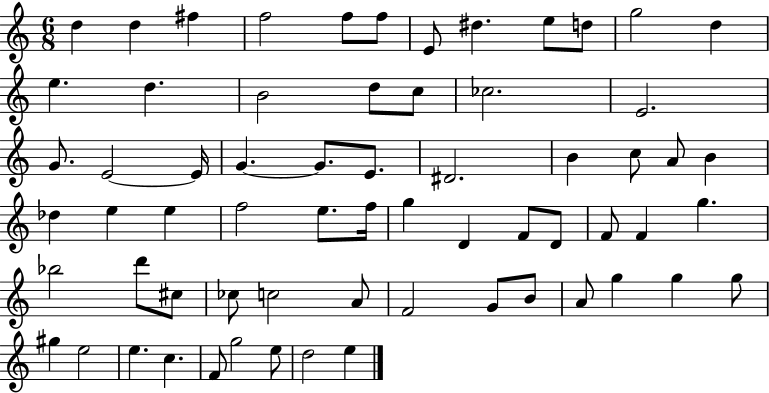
D5/q D5/q F#5/q F5/h F5/e F5/e E4/e D#5/q. E5/e D5/e G5/h D5/q E5/q. D5/q. B4/h D5/e C5/e Cb5/h. E4/h. G4/e. E4/h E4/s G4/q. G4/e. E4/e. D#4/h. B4/q C5/e A4/e B4/q Db5/q E5/q E5/q F5/h E5/e. F5/s G5/q D4/q F4/e D4/e F4/e F4/q G5/q. Bb5/h D6/e C#5/e Cb5/e C5/h A4/e F4/h G4/e B4/e A4/e G5/q G5/q G5/e G#5/q E5/h E5/q. C5/q. F4/e G5/h E5/e D5/h E5/q